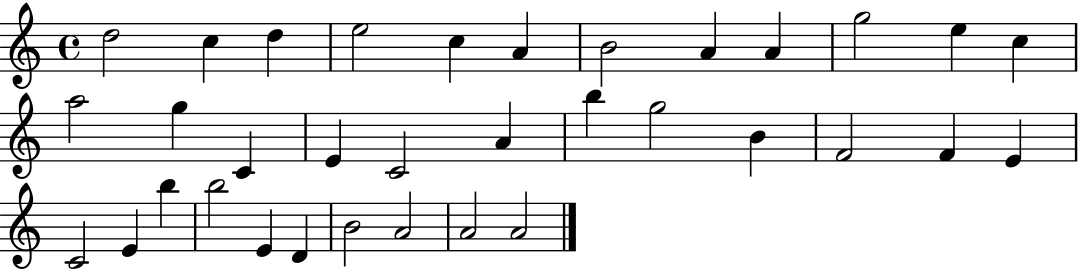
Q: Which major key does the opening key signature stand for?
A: C major